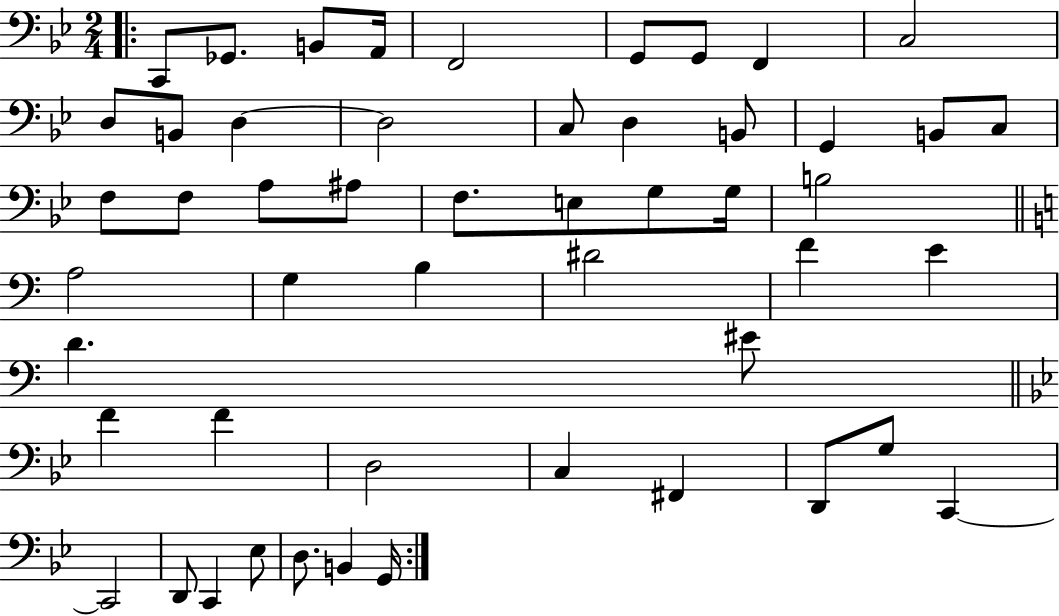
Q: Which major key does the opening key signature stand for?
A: Bb major